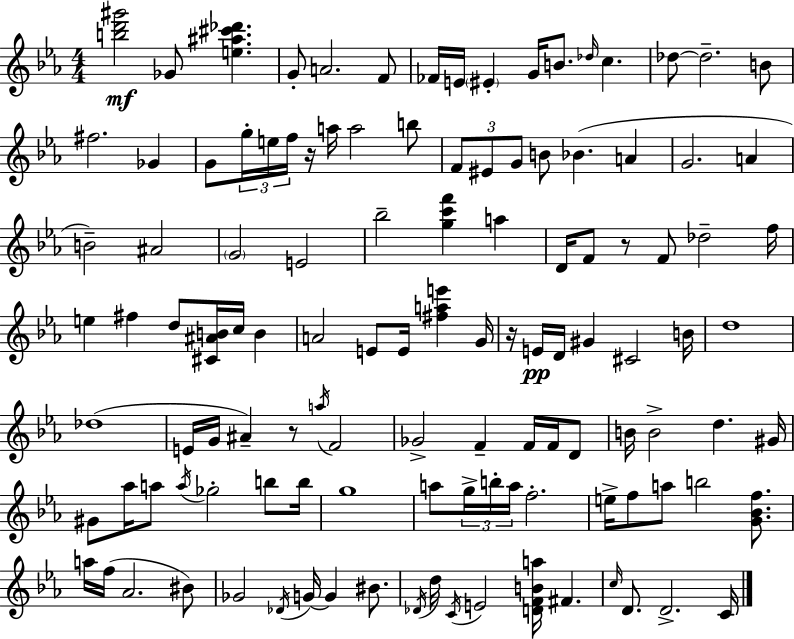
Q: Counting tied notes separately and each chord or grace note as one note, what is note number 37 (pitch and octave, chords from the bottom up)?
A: E4